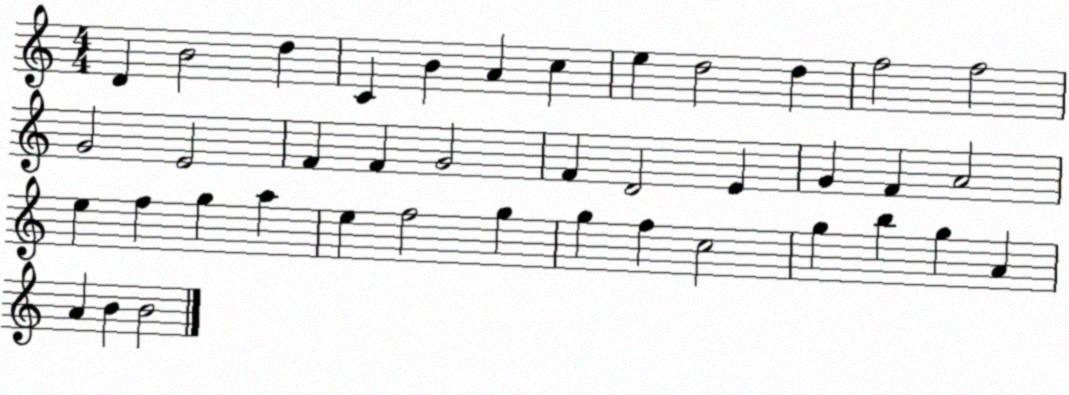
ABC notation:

X:1
T:
M:4/4
L:1/8
K:C
D2 B4 d2 | C2 B2 A2 c2 | e2 d4 d2 | f4 f4 |
G4 E4 | F2 F2 G4 | F2 D4 E2 | G2 F2 A4 |
e2 f2 g2 a2 | e2 f4 g2 | g2 f2 c4 | g2 b2 g2 A2 |
A2 B2 B4 |]